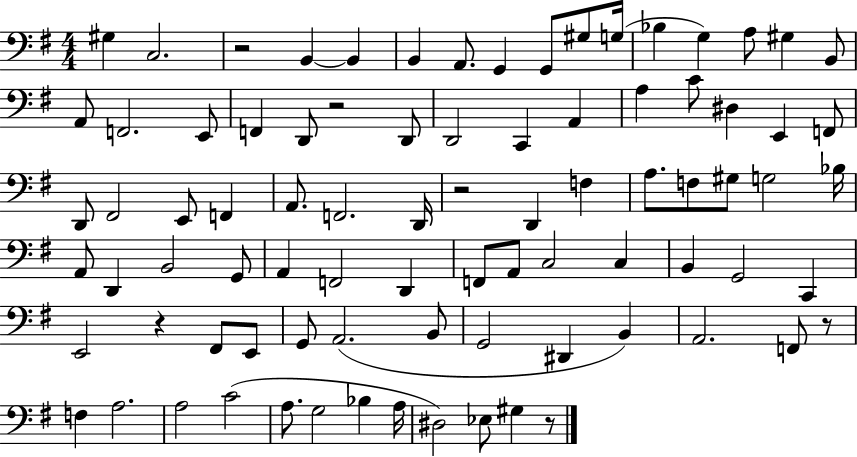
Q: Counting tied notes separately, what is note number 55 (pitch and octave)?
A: B2